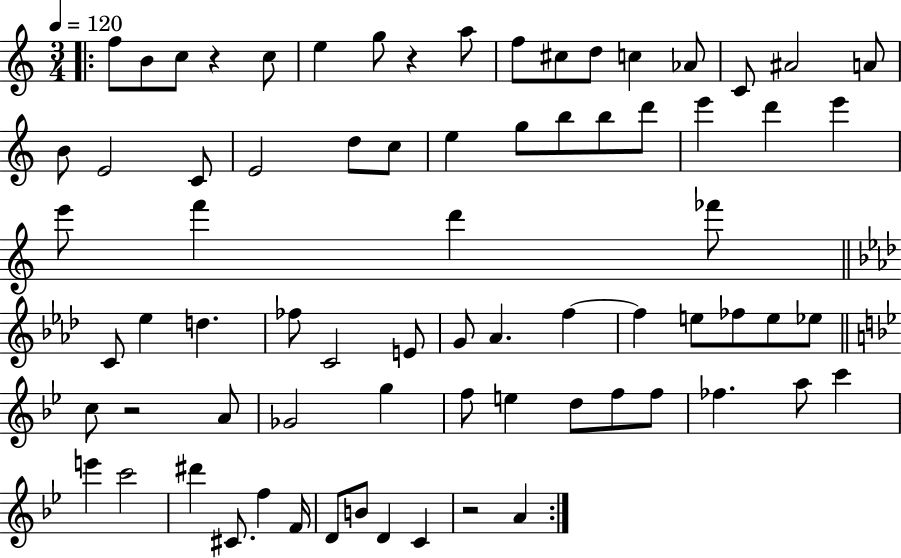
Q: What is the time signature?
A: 3/4